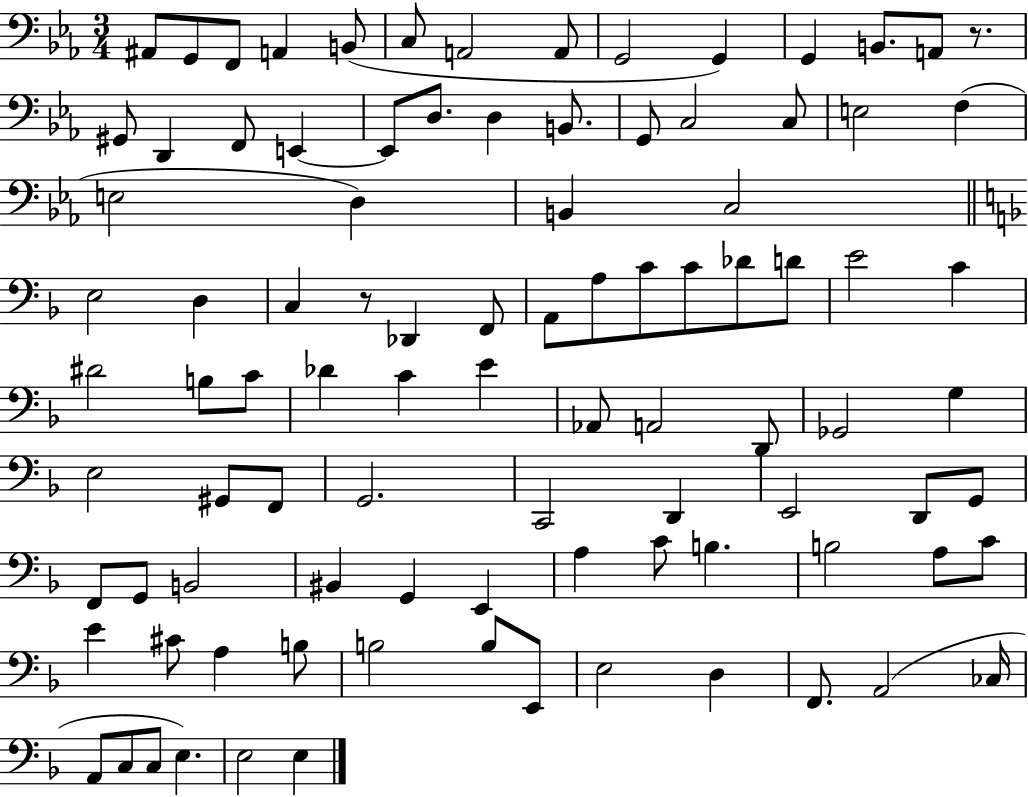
A#2/e G2/e F2/e A2/q B2/e C3/e A2/h A2/e G2/h G2/q G2/q B2/e. A2/e R/e. G#2/e D2/q F2/e E2/q E2/e D3/e. D3/q B2/e. G2/e C3/h C3/e E3/h F3/q E3/h D3/q B2/q C3/h E3/h D3/q C3/q R/e Db2/q F2/e A2/e A3/e C4/e C4/e Db4/e D4/e E4/h C4/q D#4/h B3/e C4/e Db4/q C4/q E4/q Ab2/e A2/h D2/e Gb2/h G3/q E3/h G#2/e F2/e G2/h. C2/h D2/q E2/h D2/e G2/e F2/e G2/e B2/h B#2/q G2/q E2/q A3/q C4/e B3/q. B3/h A3/e C4/e E4/q C#4/e A3/q B3/e B3/h B3/e E2/e E3/h D3/q F2/e. A2/h Cb3/s A2/e C3/e C3/e E3/q. E3/h E3/q